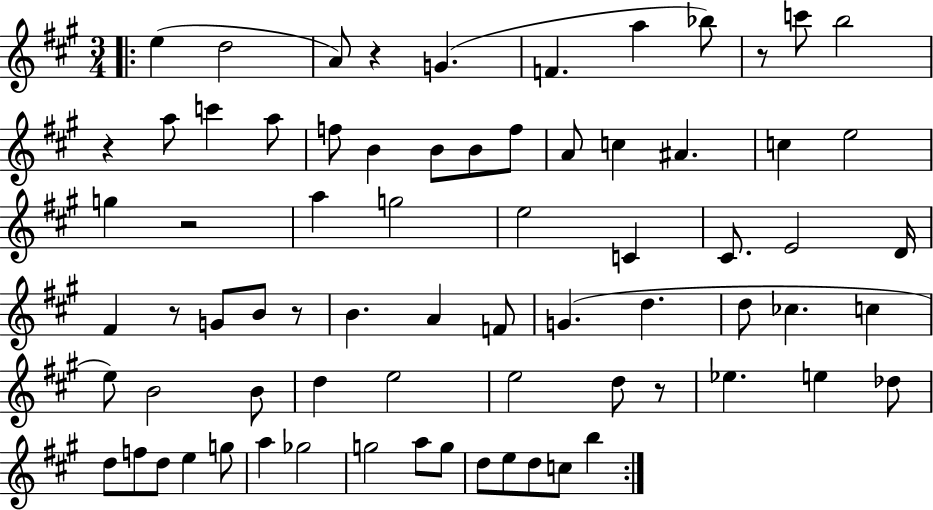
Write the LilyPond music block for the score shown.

{
  \clef treble
  \numericTimeSignature
  \time 3/4
  \key a \major
  \repeat volta 2 { \bar ".|:" e''4( d''2 | a'8) r4 g'4.( | f'4. a''4 bes''8) | r8 c'''8 b''2 | \break r4 a''8 c'''4 a''8 | f''8 b'4 b'8 b'8 f''8 | a'8 c''4 ais'4. | c''4 e''2 | \break g''4 r2 | a''4 g''2 | e''2 c'4 | cis'8. e'2 d'16 | \break fis'4 r8 g'8 b'8 r8 | b'4. a'4 f'8 | g'4.( d''4. | d''8 ces''4. c''4 | \break e''8) b'2 b'8 | d''4 e''2 | e''2 d''8 r8 | ees''4. e''4 des''8 | \break d''8 f''8 d''8 e''4 g''8 | a''4 ges''2 | g''2 a''8 g''8 | d''8 e''8 d''8 c''8 b''4 | \break }
}